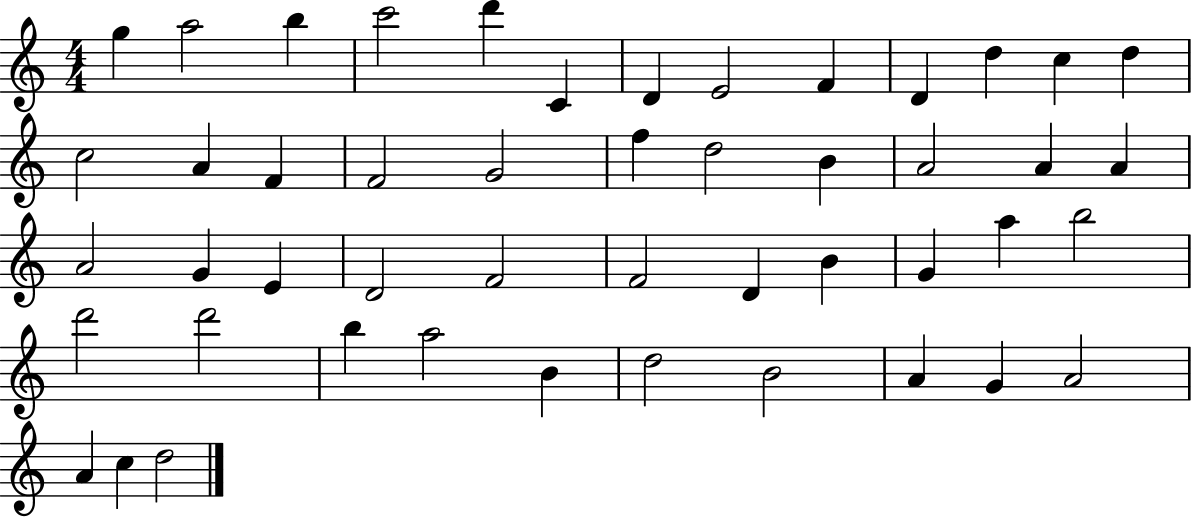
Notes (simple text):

G5/q A5/h B5/q C6/h D6/q C4/q D4/q E4/h F4/q D4/q D5/q C5/q D5/q C5/h A4/q F4/q F4/h G4/h F5/q D5/h B4/q A4/h A4/q A4/q A4/h G4/q E4/q D4/h F4/h F4/h D4/q B4/q G4/q A5/q B5/h D6/h D6/h B5/q A5/h B4/q D5/h B4/h A4/q G4/q A4/h A4/q C5/q D5/h